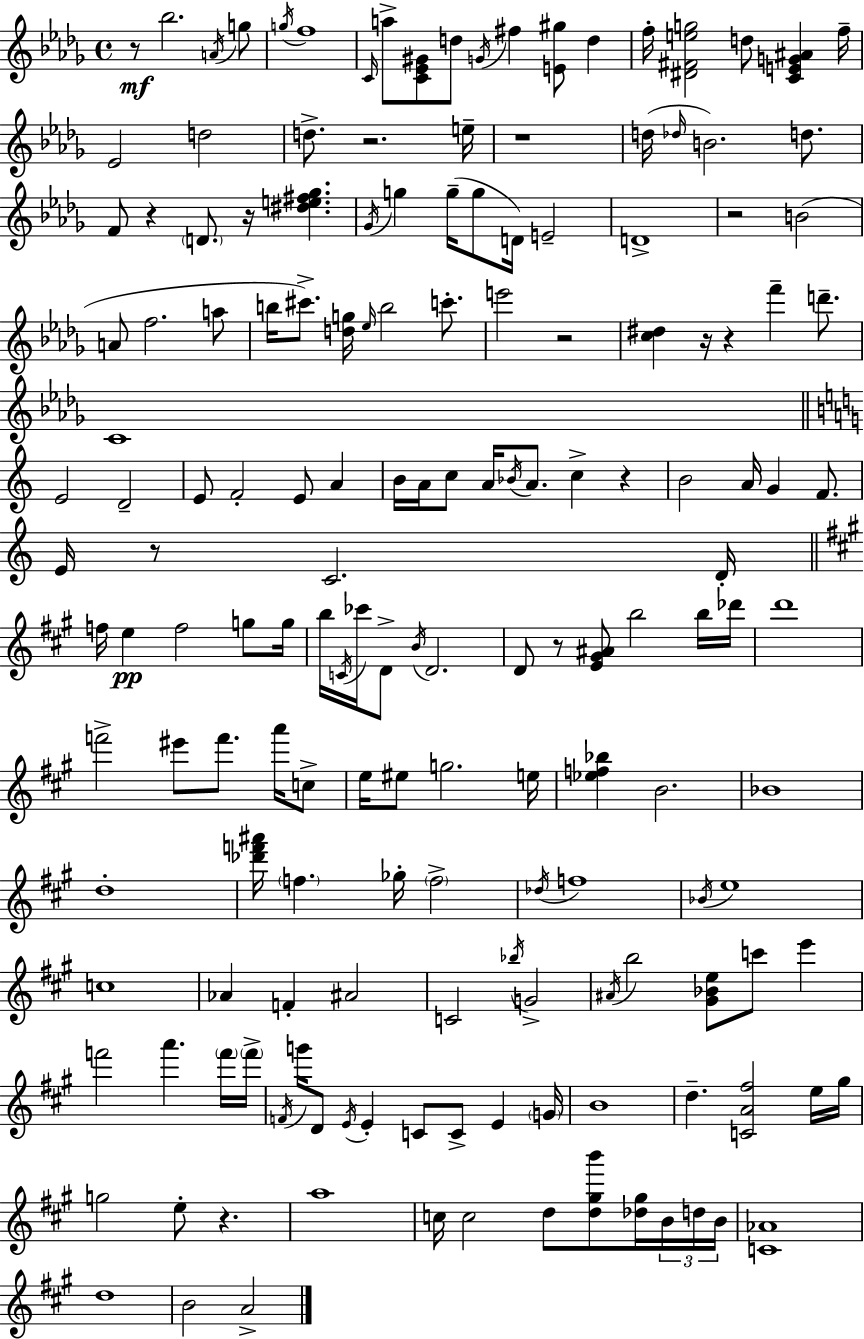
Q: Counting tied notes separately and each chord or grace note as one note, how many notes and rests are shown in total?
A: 167